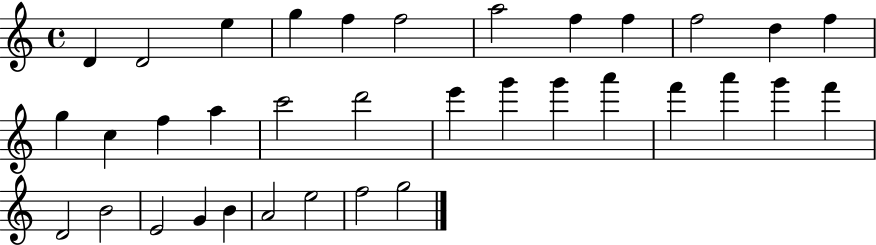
X:1
T:
M:C
L:1/8
K:C
D2 D4 e2 | g2 f2 f4 | a4 f2 f2 | f4 d2 f2 |
g2 c2 f2 a2 | c'4 d'4 | e'2 g'2 g'2 a'2 | f'2 a'2 g'2 f'2 |
D4 B4 | E4 G2 B2 | A4 e4 | f4 g4 |]